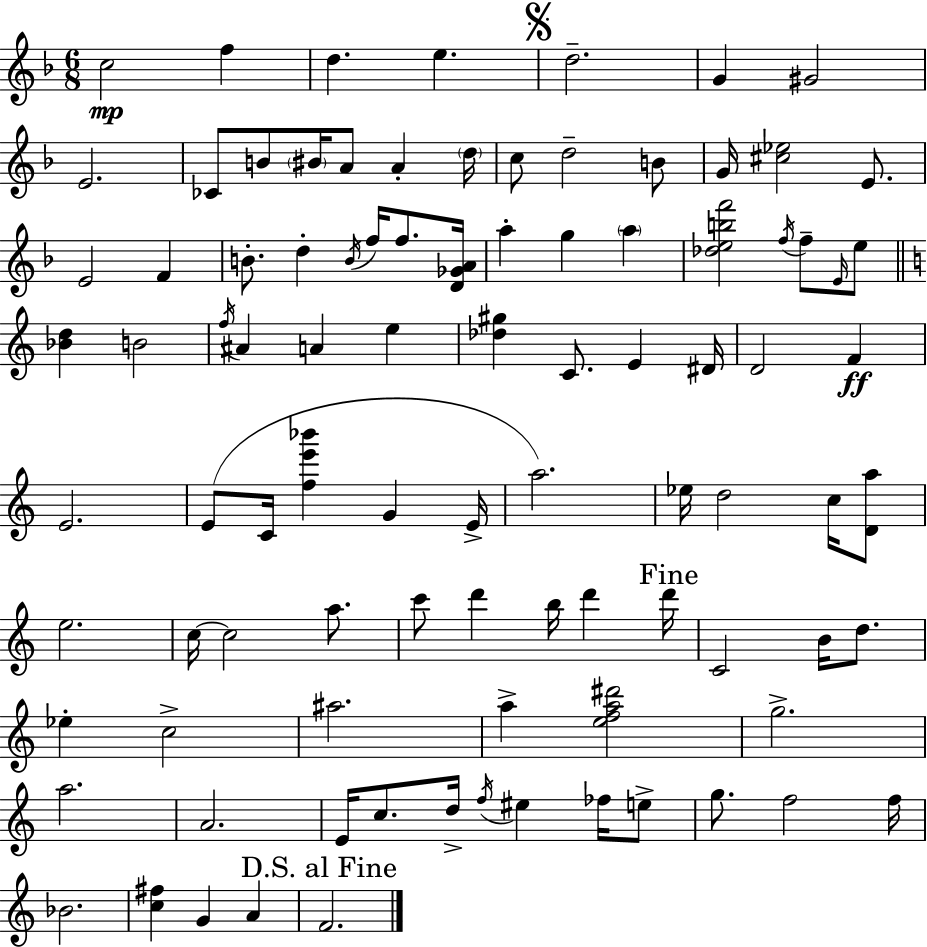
X:1
T:
M:6/8
L:1/8
K:Dm
!mp!c4 f2 | d3 e3 !segno!| !tenuto!d6 | G2 ^G4 |
E6 | _C =B ^B/2 A .A2 d/2 | c !tenuto!d4 =B | G/2 [^c_e]4 =E3/2 |
E4 F2 | .=B3/2 .d2 {/=B/2} f/2 f3/2 [D_GA]/2 | .a2 g2 a2 | [_de=bf']4 {/f/2} !tenuto!f {E/2} e ||
K:Am
[_Bd]2 =B4 | {/f/2} ^A2 =A2 e2 | [_d^g]2 C3/2 E2 ^D/2 | D4 !ff!F2 |
E6 | (E C/2 [fe'_b']2 G2 !accent!E/2 | a6) | _e/2 d4 c/2 [Da] |
e6 | c/2- c4 a3/2 | c' d'2 b/2 d'2 d'/2 "^Fine"| C4 B/2 d3/2 |
._e2 !accent!c4 | ^a6 | !accent!a2 [efa^d']4 | !accent!g6 |
a6 | A6 | E/2 c3/2 !accent!d/2 {/f/2} ^e2 _f/2 !accent!=e | g3/2 f4 f/2 |
_B6 | [c^f]2 G2 A2 | F6 "^D.S. al Fine"|]